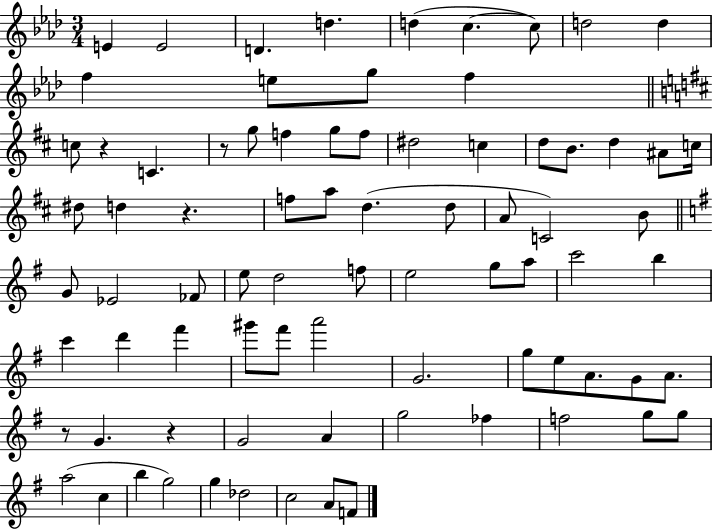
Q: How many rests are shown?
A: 5